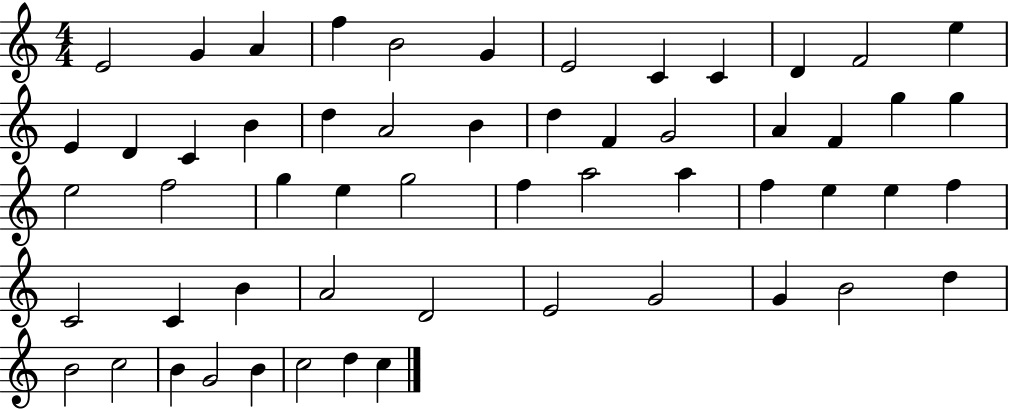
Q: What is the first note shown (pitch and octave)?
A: E4